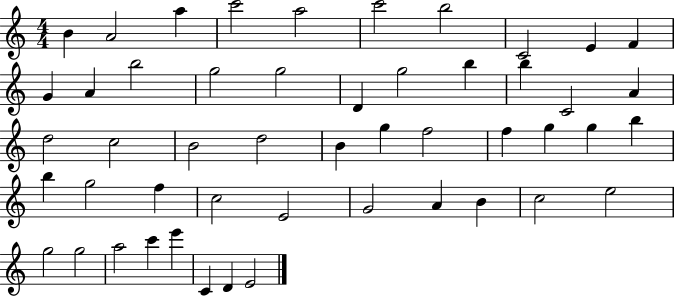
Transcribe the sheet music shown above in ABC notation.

X:1
T:
M:4/4
L:1/8
K:C
B2 A4 a2 | c'4 a4 | c'4 b4 | C4 E2 F2 |
G2 A2 b4 | g4 g4 | D2 g4 b2 | b2 C4 A2 |
d4 c4 | B4 d4 | B2 g2 f4 | f2 g2 g2 b2 |
b2 g4 f2 | c4 E4 | G4 A2 B2 | c4 e4 |
g4 g4 | a4 c'2 e'2 | C2 D2 E4 |]